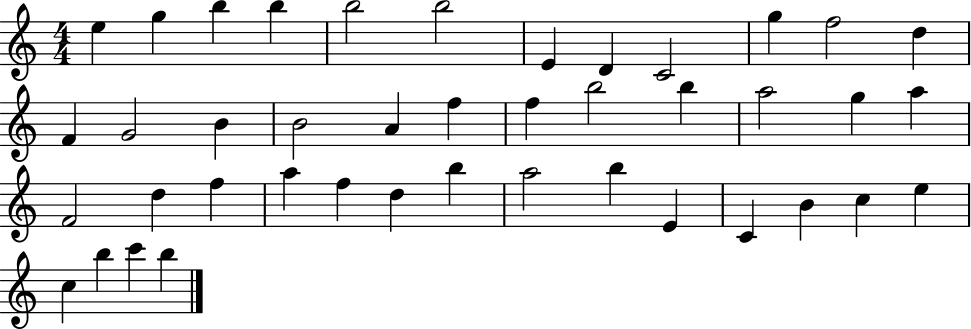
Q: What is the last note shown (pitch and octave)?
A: B5